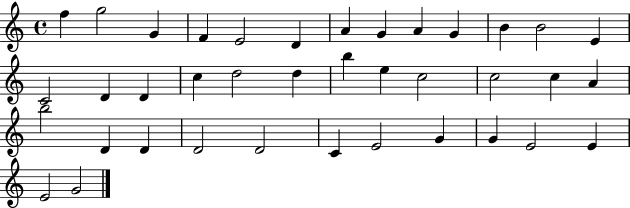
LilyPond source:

{
  \clef treble
  \time 4/4
  \defaultTimeSignature
  \key c \major
  f''4 g''2 g'4 | f'4 e'2 d'4 | a'4 g'4 a'4 g'4 | b'4 b'2 e'4 | \break c'2 d'4 d'4 | c''4 d''2 d''4 | b''4 e''4 c''2 | c''2 c''4 a'4 | \break b''2 d'4 d'4 | d'2 d'2 | c'4 e'2 g'4 | g'4 e'2 e'4 | \break e'2 g'2 | \bar "|."
}